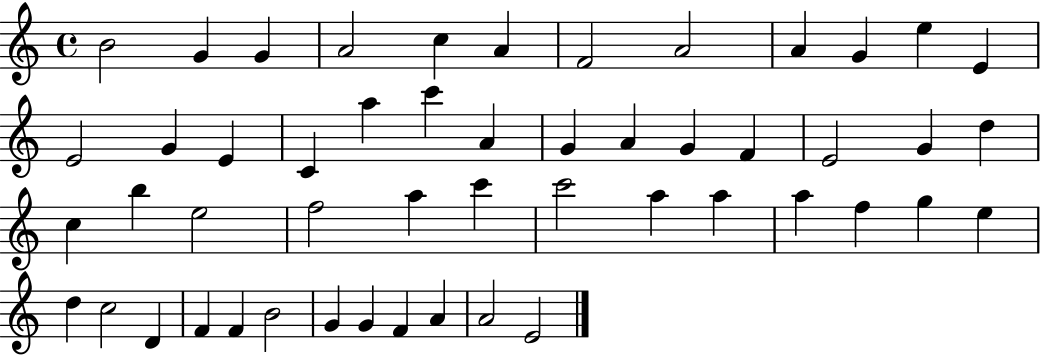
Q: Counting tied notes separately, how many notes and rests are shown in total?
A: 51